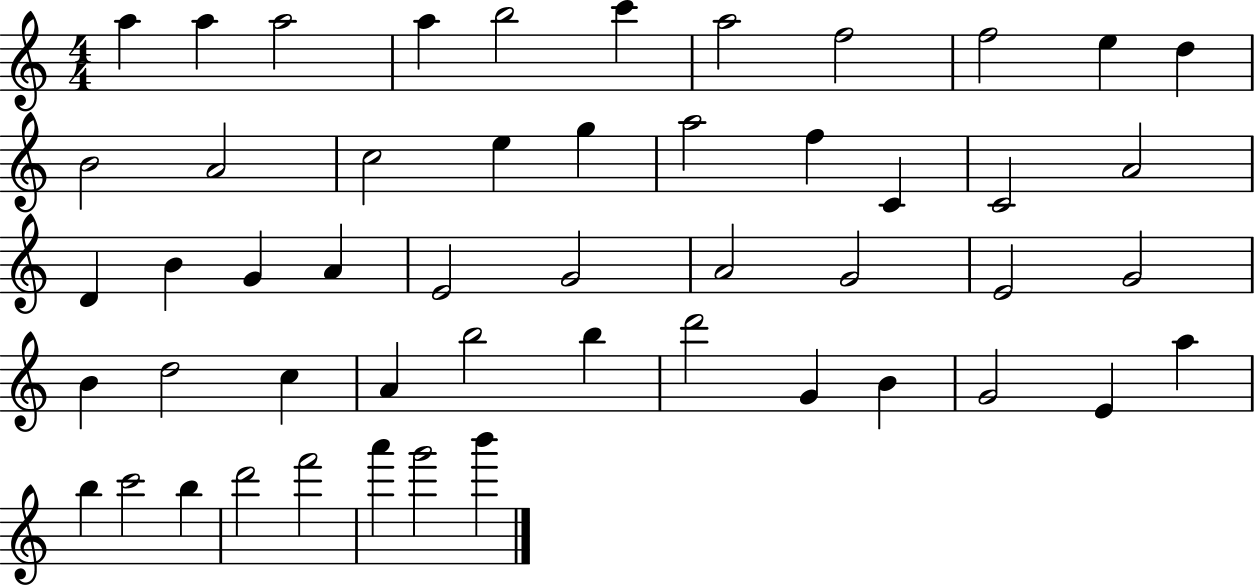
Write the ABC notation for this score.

X:1
T:
M:4/4
L:1/8
K:C
a2 a2 a4 | a2 b4 c'2 | a4 f4 | f4 e2 d2 |
B4 A4 | c4 e2 g2 | a4 f2 C2 | C4 A4 |
D2 B2 G2 A2 | E4 G4 | A4 G4 | E4 G4 |
B2 d4 c2 | A2 b4 b2 | d'4 G2 B2 | G4 E2 a2 |
b2 c'4 b2 | d'4 f'4 | a'2 g'4 b'2 |]